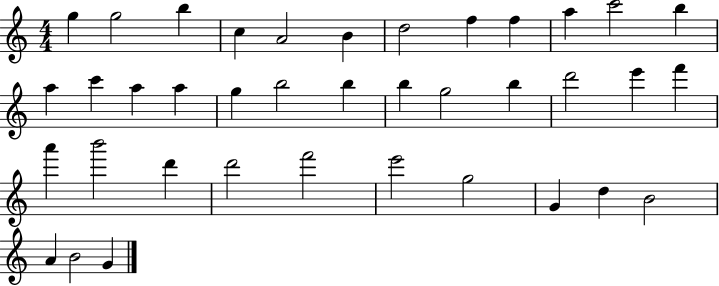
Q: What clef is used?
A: treble